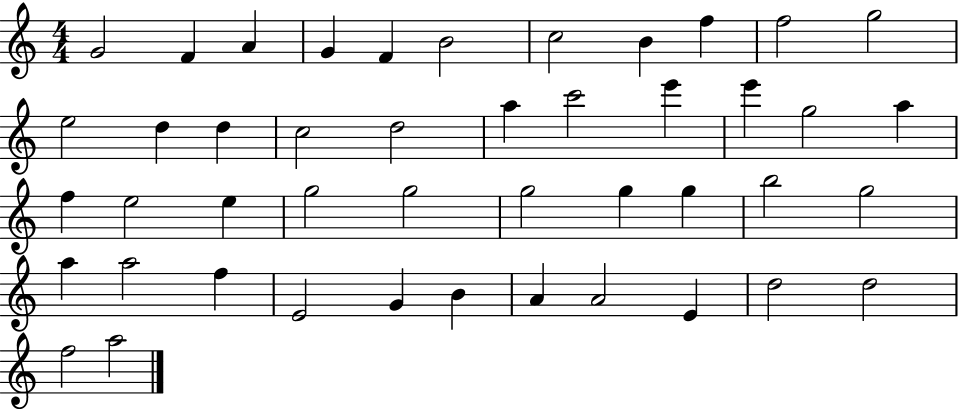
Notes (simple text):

G4/h F4/q A4/q G4/q F4/q B4/h C5/h B4/q F5/q F5/h G5/h E5/h D5/q D5/q C5/h D5/h A5/q C6/h E6/q E6/q G5/h A5/q F5/q E5/h E5/q G5/h G5/h G5/h G5/q G5/q B5/h G5/h A5/q A5/h F5/q E4/h G4/q B4/q A4/q A4/h E4/q D5/h D5/h F5/h A5/h